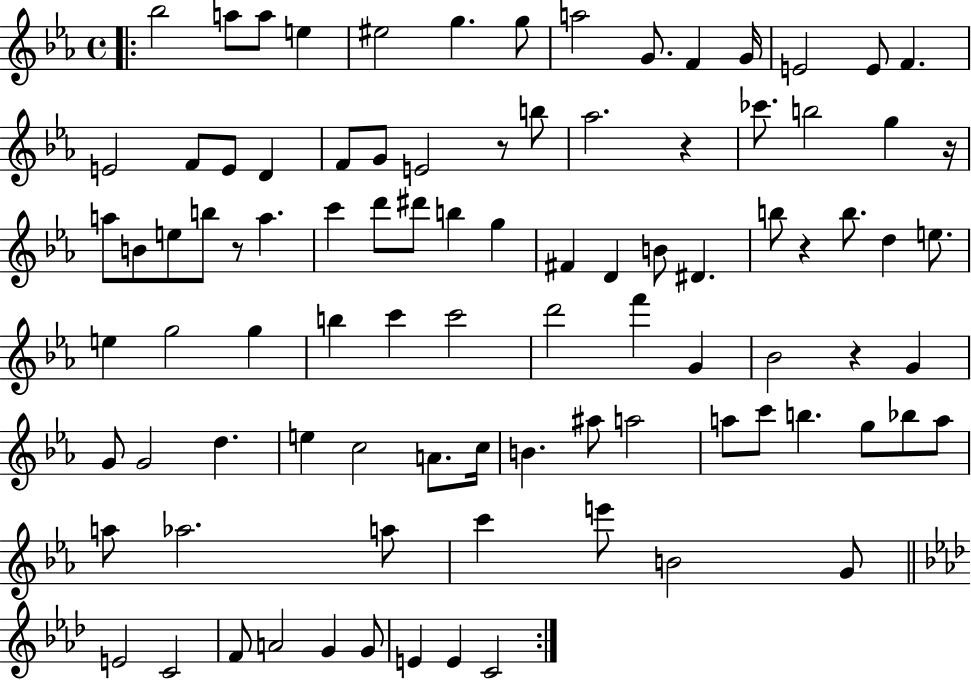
{
  \clef treble
  \time 4/4
  \defaultTimeSignature
  \key ees \major
  \repeat volta 2 { \bar ".|:" bes''2 a''8 a''8 e''4 | eis''2 g''4. g''8 | a''2 g'8. f'4 g'16 | e'2 e'8 f'4. | \break e'2 f'8 e'8 d'4 | f'8 g'8 e'2 r8 b''8 | aes''2. r4 | ces'''8. b''2 g''4 r16 | \break a''8 b'8 e''8 b''8 r8 a''4. | c'''4 d'''8 dis'''8 b''4 g''4 | fis'4 d'4 b'8 dis'4. | b''8 r4 b''8. d''4 e''8. | \break e''4 g''2 g''4 | b''4 c'''4 c'''2 | d'''2 f'''4 g'4 | bes'2 r4 g'4 | \break g'8 g'2 d''4. | e''4 c''2 a'8. c''16 | b'4. ais''8 a''2 | a''8 c'''8 b''4. g''8 bes''8 a''8 | \break a''8 aes''2. a''8 | c'''4 e'''8 b'2 g'8 | \bar "||" \break \key aes \major e'2 c'2 | f'8 a'2 g'4 g'8 | e'4 e'4 c'2 | }
}